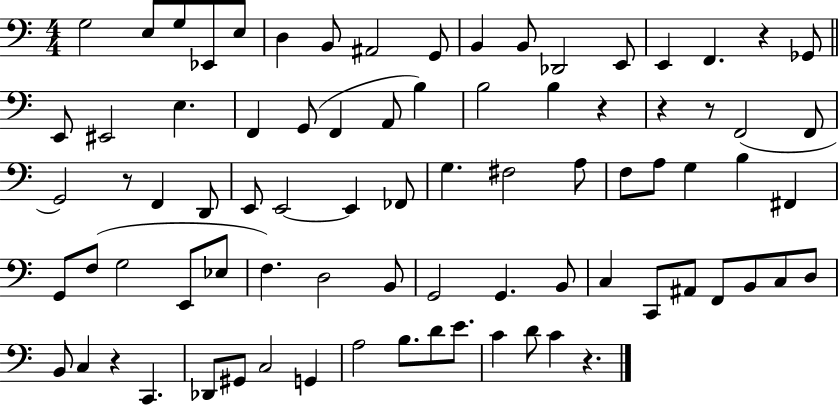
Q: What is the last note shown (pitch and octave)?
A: C4